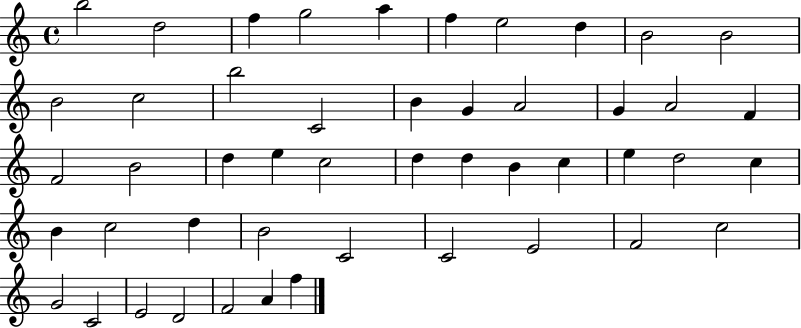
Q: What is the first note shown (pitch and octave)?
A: B5